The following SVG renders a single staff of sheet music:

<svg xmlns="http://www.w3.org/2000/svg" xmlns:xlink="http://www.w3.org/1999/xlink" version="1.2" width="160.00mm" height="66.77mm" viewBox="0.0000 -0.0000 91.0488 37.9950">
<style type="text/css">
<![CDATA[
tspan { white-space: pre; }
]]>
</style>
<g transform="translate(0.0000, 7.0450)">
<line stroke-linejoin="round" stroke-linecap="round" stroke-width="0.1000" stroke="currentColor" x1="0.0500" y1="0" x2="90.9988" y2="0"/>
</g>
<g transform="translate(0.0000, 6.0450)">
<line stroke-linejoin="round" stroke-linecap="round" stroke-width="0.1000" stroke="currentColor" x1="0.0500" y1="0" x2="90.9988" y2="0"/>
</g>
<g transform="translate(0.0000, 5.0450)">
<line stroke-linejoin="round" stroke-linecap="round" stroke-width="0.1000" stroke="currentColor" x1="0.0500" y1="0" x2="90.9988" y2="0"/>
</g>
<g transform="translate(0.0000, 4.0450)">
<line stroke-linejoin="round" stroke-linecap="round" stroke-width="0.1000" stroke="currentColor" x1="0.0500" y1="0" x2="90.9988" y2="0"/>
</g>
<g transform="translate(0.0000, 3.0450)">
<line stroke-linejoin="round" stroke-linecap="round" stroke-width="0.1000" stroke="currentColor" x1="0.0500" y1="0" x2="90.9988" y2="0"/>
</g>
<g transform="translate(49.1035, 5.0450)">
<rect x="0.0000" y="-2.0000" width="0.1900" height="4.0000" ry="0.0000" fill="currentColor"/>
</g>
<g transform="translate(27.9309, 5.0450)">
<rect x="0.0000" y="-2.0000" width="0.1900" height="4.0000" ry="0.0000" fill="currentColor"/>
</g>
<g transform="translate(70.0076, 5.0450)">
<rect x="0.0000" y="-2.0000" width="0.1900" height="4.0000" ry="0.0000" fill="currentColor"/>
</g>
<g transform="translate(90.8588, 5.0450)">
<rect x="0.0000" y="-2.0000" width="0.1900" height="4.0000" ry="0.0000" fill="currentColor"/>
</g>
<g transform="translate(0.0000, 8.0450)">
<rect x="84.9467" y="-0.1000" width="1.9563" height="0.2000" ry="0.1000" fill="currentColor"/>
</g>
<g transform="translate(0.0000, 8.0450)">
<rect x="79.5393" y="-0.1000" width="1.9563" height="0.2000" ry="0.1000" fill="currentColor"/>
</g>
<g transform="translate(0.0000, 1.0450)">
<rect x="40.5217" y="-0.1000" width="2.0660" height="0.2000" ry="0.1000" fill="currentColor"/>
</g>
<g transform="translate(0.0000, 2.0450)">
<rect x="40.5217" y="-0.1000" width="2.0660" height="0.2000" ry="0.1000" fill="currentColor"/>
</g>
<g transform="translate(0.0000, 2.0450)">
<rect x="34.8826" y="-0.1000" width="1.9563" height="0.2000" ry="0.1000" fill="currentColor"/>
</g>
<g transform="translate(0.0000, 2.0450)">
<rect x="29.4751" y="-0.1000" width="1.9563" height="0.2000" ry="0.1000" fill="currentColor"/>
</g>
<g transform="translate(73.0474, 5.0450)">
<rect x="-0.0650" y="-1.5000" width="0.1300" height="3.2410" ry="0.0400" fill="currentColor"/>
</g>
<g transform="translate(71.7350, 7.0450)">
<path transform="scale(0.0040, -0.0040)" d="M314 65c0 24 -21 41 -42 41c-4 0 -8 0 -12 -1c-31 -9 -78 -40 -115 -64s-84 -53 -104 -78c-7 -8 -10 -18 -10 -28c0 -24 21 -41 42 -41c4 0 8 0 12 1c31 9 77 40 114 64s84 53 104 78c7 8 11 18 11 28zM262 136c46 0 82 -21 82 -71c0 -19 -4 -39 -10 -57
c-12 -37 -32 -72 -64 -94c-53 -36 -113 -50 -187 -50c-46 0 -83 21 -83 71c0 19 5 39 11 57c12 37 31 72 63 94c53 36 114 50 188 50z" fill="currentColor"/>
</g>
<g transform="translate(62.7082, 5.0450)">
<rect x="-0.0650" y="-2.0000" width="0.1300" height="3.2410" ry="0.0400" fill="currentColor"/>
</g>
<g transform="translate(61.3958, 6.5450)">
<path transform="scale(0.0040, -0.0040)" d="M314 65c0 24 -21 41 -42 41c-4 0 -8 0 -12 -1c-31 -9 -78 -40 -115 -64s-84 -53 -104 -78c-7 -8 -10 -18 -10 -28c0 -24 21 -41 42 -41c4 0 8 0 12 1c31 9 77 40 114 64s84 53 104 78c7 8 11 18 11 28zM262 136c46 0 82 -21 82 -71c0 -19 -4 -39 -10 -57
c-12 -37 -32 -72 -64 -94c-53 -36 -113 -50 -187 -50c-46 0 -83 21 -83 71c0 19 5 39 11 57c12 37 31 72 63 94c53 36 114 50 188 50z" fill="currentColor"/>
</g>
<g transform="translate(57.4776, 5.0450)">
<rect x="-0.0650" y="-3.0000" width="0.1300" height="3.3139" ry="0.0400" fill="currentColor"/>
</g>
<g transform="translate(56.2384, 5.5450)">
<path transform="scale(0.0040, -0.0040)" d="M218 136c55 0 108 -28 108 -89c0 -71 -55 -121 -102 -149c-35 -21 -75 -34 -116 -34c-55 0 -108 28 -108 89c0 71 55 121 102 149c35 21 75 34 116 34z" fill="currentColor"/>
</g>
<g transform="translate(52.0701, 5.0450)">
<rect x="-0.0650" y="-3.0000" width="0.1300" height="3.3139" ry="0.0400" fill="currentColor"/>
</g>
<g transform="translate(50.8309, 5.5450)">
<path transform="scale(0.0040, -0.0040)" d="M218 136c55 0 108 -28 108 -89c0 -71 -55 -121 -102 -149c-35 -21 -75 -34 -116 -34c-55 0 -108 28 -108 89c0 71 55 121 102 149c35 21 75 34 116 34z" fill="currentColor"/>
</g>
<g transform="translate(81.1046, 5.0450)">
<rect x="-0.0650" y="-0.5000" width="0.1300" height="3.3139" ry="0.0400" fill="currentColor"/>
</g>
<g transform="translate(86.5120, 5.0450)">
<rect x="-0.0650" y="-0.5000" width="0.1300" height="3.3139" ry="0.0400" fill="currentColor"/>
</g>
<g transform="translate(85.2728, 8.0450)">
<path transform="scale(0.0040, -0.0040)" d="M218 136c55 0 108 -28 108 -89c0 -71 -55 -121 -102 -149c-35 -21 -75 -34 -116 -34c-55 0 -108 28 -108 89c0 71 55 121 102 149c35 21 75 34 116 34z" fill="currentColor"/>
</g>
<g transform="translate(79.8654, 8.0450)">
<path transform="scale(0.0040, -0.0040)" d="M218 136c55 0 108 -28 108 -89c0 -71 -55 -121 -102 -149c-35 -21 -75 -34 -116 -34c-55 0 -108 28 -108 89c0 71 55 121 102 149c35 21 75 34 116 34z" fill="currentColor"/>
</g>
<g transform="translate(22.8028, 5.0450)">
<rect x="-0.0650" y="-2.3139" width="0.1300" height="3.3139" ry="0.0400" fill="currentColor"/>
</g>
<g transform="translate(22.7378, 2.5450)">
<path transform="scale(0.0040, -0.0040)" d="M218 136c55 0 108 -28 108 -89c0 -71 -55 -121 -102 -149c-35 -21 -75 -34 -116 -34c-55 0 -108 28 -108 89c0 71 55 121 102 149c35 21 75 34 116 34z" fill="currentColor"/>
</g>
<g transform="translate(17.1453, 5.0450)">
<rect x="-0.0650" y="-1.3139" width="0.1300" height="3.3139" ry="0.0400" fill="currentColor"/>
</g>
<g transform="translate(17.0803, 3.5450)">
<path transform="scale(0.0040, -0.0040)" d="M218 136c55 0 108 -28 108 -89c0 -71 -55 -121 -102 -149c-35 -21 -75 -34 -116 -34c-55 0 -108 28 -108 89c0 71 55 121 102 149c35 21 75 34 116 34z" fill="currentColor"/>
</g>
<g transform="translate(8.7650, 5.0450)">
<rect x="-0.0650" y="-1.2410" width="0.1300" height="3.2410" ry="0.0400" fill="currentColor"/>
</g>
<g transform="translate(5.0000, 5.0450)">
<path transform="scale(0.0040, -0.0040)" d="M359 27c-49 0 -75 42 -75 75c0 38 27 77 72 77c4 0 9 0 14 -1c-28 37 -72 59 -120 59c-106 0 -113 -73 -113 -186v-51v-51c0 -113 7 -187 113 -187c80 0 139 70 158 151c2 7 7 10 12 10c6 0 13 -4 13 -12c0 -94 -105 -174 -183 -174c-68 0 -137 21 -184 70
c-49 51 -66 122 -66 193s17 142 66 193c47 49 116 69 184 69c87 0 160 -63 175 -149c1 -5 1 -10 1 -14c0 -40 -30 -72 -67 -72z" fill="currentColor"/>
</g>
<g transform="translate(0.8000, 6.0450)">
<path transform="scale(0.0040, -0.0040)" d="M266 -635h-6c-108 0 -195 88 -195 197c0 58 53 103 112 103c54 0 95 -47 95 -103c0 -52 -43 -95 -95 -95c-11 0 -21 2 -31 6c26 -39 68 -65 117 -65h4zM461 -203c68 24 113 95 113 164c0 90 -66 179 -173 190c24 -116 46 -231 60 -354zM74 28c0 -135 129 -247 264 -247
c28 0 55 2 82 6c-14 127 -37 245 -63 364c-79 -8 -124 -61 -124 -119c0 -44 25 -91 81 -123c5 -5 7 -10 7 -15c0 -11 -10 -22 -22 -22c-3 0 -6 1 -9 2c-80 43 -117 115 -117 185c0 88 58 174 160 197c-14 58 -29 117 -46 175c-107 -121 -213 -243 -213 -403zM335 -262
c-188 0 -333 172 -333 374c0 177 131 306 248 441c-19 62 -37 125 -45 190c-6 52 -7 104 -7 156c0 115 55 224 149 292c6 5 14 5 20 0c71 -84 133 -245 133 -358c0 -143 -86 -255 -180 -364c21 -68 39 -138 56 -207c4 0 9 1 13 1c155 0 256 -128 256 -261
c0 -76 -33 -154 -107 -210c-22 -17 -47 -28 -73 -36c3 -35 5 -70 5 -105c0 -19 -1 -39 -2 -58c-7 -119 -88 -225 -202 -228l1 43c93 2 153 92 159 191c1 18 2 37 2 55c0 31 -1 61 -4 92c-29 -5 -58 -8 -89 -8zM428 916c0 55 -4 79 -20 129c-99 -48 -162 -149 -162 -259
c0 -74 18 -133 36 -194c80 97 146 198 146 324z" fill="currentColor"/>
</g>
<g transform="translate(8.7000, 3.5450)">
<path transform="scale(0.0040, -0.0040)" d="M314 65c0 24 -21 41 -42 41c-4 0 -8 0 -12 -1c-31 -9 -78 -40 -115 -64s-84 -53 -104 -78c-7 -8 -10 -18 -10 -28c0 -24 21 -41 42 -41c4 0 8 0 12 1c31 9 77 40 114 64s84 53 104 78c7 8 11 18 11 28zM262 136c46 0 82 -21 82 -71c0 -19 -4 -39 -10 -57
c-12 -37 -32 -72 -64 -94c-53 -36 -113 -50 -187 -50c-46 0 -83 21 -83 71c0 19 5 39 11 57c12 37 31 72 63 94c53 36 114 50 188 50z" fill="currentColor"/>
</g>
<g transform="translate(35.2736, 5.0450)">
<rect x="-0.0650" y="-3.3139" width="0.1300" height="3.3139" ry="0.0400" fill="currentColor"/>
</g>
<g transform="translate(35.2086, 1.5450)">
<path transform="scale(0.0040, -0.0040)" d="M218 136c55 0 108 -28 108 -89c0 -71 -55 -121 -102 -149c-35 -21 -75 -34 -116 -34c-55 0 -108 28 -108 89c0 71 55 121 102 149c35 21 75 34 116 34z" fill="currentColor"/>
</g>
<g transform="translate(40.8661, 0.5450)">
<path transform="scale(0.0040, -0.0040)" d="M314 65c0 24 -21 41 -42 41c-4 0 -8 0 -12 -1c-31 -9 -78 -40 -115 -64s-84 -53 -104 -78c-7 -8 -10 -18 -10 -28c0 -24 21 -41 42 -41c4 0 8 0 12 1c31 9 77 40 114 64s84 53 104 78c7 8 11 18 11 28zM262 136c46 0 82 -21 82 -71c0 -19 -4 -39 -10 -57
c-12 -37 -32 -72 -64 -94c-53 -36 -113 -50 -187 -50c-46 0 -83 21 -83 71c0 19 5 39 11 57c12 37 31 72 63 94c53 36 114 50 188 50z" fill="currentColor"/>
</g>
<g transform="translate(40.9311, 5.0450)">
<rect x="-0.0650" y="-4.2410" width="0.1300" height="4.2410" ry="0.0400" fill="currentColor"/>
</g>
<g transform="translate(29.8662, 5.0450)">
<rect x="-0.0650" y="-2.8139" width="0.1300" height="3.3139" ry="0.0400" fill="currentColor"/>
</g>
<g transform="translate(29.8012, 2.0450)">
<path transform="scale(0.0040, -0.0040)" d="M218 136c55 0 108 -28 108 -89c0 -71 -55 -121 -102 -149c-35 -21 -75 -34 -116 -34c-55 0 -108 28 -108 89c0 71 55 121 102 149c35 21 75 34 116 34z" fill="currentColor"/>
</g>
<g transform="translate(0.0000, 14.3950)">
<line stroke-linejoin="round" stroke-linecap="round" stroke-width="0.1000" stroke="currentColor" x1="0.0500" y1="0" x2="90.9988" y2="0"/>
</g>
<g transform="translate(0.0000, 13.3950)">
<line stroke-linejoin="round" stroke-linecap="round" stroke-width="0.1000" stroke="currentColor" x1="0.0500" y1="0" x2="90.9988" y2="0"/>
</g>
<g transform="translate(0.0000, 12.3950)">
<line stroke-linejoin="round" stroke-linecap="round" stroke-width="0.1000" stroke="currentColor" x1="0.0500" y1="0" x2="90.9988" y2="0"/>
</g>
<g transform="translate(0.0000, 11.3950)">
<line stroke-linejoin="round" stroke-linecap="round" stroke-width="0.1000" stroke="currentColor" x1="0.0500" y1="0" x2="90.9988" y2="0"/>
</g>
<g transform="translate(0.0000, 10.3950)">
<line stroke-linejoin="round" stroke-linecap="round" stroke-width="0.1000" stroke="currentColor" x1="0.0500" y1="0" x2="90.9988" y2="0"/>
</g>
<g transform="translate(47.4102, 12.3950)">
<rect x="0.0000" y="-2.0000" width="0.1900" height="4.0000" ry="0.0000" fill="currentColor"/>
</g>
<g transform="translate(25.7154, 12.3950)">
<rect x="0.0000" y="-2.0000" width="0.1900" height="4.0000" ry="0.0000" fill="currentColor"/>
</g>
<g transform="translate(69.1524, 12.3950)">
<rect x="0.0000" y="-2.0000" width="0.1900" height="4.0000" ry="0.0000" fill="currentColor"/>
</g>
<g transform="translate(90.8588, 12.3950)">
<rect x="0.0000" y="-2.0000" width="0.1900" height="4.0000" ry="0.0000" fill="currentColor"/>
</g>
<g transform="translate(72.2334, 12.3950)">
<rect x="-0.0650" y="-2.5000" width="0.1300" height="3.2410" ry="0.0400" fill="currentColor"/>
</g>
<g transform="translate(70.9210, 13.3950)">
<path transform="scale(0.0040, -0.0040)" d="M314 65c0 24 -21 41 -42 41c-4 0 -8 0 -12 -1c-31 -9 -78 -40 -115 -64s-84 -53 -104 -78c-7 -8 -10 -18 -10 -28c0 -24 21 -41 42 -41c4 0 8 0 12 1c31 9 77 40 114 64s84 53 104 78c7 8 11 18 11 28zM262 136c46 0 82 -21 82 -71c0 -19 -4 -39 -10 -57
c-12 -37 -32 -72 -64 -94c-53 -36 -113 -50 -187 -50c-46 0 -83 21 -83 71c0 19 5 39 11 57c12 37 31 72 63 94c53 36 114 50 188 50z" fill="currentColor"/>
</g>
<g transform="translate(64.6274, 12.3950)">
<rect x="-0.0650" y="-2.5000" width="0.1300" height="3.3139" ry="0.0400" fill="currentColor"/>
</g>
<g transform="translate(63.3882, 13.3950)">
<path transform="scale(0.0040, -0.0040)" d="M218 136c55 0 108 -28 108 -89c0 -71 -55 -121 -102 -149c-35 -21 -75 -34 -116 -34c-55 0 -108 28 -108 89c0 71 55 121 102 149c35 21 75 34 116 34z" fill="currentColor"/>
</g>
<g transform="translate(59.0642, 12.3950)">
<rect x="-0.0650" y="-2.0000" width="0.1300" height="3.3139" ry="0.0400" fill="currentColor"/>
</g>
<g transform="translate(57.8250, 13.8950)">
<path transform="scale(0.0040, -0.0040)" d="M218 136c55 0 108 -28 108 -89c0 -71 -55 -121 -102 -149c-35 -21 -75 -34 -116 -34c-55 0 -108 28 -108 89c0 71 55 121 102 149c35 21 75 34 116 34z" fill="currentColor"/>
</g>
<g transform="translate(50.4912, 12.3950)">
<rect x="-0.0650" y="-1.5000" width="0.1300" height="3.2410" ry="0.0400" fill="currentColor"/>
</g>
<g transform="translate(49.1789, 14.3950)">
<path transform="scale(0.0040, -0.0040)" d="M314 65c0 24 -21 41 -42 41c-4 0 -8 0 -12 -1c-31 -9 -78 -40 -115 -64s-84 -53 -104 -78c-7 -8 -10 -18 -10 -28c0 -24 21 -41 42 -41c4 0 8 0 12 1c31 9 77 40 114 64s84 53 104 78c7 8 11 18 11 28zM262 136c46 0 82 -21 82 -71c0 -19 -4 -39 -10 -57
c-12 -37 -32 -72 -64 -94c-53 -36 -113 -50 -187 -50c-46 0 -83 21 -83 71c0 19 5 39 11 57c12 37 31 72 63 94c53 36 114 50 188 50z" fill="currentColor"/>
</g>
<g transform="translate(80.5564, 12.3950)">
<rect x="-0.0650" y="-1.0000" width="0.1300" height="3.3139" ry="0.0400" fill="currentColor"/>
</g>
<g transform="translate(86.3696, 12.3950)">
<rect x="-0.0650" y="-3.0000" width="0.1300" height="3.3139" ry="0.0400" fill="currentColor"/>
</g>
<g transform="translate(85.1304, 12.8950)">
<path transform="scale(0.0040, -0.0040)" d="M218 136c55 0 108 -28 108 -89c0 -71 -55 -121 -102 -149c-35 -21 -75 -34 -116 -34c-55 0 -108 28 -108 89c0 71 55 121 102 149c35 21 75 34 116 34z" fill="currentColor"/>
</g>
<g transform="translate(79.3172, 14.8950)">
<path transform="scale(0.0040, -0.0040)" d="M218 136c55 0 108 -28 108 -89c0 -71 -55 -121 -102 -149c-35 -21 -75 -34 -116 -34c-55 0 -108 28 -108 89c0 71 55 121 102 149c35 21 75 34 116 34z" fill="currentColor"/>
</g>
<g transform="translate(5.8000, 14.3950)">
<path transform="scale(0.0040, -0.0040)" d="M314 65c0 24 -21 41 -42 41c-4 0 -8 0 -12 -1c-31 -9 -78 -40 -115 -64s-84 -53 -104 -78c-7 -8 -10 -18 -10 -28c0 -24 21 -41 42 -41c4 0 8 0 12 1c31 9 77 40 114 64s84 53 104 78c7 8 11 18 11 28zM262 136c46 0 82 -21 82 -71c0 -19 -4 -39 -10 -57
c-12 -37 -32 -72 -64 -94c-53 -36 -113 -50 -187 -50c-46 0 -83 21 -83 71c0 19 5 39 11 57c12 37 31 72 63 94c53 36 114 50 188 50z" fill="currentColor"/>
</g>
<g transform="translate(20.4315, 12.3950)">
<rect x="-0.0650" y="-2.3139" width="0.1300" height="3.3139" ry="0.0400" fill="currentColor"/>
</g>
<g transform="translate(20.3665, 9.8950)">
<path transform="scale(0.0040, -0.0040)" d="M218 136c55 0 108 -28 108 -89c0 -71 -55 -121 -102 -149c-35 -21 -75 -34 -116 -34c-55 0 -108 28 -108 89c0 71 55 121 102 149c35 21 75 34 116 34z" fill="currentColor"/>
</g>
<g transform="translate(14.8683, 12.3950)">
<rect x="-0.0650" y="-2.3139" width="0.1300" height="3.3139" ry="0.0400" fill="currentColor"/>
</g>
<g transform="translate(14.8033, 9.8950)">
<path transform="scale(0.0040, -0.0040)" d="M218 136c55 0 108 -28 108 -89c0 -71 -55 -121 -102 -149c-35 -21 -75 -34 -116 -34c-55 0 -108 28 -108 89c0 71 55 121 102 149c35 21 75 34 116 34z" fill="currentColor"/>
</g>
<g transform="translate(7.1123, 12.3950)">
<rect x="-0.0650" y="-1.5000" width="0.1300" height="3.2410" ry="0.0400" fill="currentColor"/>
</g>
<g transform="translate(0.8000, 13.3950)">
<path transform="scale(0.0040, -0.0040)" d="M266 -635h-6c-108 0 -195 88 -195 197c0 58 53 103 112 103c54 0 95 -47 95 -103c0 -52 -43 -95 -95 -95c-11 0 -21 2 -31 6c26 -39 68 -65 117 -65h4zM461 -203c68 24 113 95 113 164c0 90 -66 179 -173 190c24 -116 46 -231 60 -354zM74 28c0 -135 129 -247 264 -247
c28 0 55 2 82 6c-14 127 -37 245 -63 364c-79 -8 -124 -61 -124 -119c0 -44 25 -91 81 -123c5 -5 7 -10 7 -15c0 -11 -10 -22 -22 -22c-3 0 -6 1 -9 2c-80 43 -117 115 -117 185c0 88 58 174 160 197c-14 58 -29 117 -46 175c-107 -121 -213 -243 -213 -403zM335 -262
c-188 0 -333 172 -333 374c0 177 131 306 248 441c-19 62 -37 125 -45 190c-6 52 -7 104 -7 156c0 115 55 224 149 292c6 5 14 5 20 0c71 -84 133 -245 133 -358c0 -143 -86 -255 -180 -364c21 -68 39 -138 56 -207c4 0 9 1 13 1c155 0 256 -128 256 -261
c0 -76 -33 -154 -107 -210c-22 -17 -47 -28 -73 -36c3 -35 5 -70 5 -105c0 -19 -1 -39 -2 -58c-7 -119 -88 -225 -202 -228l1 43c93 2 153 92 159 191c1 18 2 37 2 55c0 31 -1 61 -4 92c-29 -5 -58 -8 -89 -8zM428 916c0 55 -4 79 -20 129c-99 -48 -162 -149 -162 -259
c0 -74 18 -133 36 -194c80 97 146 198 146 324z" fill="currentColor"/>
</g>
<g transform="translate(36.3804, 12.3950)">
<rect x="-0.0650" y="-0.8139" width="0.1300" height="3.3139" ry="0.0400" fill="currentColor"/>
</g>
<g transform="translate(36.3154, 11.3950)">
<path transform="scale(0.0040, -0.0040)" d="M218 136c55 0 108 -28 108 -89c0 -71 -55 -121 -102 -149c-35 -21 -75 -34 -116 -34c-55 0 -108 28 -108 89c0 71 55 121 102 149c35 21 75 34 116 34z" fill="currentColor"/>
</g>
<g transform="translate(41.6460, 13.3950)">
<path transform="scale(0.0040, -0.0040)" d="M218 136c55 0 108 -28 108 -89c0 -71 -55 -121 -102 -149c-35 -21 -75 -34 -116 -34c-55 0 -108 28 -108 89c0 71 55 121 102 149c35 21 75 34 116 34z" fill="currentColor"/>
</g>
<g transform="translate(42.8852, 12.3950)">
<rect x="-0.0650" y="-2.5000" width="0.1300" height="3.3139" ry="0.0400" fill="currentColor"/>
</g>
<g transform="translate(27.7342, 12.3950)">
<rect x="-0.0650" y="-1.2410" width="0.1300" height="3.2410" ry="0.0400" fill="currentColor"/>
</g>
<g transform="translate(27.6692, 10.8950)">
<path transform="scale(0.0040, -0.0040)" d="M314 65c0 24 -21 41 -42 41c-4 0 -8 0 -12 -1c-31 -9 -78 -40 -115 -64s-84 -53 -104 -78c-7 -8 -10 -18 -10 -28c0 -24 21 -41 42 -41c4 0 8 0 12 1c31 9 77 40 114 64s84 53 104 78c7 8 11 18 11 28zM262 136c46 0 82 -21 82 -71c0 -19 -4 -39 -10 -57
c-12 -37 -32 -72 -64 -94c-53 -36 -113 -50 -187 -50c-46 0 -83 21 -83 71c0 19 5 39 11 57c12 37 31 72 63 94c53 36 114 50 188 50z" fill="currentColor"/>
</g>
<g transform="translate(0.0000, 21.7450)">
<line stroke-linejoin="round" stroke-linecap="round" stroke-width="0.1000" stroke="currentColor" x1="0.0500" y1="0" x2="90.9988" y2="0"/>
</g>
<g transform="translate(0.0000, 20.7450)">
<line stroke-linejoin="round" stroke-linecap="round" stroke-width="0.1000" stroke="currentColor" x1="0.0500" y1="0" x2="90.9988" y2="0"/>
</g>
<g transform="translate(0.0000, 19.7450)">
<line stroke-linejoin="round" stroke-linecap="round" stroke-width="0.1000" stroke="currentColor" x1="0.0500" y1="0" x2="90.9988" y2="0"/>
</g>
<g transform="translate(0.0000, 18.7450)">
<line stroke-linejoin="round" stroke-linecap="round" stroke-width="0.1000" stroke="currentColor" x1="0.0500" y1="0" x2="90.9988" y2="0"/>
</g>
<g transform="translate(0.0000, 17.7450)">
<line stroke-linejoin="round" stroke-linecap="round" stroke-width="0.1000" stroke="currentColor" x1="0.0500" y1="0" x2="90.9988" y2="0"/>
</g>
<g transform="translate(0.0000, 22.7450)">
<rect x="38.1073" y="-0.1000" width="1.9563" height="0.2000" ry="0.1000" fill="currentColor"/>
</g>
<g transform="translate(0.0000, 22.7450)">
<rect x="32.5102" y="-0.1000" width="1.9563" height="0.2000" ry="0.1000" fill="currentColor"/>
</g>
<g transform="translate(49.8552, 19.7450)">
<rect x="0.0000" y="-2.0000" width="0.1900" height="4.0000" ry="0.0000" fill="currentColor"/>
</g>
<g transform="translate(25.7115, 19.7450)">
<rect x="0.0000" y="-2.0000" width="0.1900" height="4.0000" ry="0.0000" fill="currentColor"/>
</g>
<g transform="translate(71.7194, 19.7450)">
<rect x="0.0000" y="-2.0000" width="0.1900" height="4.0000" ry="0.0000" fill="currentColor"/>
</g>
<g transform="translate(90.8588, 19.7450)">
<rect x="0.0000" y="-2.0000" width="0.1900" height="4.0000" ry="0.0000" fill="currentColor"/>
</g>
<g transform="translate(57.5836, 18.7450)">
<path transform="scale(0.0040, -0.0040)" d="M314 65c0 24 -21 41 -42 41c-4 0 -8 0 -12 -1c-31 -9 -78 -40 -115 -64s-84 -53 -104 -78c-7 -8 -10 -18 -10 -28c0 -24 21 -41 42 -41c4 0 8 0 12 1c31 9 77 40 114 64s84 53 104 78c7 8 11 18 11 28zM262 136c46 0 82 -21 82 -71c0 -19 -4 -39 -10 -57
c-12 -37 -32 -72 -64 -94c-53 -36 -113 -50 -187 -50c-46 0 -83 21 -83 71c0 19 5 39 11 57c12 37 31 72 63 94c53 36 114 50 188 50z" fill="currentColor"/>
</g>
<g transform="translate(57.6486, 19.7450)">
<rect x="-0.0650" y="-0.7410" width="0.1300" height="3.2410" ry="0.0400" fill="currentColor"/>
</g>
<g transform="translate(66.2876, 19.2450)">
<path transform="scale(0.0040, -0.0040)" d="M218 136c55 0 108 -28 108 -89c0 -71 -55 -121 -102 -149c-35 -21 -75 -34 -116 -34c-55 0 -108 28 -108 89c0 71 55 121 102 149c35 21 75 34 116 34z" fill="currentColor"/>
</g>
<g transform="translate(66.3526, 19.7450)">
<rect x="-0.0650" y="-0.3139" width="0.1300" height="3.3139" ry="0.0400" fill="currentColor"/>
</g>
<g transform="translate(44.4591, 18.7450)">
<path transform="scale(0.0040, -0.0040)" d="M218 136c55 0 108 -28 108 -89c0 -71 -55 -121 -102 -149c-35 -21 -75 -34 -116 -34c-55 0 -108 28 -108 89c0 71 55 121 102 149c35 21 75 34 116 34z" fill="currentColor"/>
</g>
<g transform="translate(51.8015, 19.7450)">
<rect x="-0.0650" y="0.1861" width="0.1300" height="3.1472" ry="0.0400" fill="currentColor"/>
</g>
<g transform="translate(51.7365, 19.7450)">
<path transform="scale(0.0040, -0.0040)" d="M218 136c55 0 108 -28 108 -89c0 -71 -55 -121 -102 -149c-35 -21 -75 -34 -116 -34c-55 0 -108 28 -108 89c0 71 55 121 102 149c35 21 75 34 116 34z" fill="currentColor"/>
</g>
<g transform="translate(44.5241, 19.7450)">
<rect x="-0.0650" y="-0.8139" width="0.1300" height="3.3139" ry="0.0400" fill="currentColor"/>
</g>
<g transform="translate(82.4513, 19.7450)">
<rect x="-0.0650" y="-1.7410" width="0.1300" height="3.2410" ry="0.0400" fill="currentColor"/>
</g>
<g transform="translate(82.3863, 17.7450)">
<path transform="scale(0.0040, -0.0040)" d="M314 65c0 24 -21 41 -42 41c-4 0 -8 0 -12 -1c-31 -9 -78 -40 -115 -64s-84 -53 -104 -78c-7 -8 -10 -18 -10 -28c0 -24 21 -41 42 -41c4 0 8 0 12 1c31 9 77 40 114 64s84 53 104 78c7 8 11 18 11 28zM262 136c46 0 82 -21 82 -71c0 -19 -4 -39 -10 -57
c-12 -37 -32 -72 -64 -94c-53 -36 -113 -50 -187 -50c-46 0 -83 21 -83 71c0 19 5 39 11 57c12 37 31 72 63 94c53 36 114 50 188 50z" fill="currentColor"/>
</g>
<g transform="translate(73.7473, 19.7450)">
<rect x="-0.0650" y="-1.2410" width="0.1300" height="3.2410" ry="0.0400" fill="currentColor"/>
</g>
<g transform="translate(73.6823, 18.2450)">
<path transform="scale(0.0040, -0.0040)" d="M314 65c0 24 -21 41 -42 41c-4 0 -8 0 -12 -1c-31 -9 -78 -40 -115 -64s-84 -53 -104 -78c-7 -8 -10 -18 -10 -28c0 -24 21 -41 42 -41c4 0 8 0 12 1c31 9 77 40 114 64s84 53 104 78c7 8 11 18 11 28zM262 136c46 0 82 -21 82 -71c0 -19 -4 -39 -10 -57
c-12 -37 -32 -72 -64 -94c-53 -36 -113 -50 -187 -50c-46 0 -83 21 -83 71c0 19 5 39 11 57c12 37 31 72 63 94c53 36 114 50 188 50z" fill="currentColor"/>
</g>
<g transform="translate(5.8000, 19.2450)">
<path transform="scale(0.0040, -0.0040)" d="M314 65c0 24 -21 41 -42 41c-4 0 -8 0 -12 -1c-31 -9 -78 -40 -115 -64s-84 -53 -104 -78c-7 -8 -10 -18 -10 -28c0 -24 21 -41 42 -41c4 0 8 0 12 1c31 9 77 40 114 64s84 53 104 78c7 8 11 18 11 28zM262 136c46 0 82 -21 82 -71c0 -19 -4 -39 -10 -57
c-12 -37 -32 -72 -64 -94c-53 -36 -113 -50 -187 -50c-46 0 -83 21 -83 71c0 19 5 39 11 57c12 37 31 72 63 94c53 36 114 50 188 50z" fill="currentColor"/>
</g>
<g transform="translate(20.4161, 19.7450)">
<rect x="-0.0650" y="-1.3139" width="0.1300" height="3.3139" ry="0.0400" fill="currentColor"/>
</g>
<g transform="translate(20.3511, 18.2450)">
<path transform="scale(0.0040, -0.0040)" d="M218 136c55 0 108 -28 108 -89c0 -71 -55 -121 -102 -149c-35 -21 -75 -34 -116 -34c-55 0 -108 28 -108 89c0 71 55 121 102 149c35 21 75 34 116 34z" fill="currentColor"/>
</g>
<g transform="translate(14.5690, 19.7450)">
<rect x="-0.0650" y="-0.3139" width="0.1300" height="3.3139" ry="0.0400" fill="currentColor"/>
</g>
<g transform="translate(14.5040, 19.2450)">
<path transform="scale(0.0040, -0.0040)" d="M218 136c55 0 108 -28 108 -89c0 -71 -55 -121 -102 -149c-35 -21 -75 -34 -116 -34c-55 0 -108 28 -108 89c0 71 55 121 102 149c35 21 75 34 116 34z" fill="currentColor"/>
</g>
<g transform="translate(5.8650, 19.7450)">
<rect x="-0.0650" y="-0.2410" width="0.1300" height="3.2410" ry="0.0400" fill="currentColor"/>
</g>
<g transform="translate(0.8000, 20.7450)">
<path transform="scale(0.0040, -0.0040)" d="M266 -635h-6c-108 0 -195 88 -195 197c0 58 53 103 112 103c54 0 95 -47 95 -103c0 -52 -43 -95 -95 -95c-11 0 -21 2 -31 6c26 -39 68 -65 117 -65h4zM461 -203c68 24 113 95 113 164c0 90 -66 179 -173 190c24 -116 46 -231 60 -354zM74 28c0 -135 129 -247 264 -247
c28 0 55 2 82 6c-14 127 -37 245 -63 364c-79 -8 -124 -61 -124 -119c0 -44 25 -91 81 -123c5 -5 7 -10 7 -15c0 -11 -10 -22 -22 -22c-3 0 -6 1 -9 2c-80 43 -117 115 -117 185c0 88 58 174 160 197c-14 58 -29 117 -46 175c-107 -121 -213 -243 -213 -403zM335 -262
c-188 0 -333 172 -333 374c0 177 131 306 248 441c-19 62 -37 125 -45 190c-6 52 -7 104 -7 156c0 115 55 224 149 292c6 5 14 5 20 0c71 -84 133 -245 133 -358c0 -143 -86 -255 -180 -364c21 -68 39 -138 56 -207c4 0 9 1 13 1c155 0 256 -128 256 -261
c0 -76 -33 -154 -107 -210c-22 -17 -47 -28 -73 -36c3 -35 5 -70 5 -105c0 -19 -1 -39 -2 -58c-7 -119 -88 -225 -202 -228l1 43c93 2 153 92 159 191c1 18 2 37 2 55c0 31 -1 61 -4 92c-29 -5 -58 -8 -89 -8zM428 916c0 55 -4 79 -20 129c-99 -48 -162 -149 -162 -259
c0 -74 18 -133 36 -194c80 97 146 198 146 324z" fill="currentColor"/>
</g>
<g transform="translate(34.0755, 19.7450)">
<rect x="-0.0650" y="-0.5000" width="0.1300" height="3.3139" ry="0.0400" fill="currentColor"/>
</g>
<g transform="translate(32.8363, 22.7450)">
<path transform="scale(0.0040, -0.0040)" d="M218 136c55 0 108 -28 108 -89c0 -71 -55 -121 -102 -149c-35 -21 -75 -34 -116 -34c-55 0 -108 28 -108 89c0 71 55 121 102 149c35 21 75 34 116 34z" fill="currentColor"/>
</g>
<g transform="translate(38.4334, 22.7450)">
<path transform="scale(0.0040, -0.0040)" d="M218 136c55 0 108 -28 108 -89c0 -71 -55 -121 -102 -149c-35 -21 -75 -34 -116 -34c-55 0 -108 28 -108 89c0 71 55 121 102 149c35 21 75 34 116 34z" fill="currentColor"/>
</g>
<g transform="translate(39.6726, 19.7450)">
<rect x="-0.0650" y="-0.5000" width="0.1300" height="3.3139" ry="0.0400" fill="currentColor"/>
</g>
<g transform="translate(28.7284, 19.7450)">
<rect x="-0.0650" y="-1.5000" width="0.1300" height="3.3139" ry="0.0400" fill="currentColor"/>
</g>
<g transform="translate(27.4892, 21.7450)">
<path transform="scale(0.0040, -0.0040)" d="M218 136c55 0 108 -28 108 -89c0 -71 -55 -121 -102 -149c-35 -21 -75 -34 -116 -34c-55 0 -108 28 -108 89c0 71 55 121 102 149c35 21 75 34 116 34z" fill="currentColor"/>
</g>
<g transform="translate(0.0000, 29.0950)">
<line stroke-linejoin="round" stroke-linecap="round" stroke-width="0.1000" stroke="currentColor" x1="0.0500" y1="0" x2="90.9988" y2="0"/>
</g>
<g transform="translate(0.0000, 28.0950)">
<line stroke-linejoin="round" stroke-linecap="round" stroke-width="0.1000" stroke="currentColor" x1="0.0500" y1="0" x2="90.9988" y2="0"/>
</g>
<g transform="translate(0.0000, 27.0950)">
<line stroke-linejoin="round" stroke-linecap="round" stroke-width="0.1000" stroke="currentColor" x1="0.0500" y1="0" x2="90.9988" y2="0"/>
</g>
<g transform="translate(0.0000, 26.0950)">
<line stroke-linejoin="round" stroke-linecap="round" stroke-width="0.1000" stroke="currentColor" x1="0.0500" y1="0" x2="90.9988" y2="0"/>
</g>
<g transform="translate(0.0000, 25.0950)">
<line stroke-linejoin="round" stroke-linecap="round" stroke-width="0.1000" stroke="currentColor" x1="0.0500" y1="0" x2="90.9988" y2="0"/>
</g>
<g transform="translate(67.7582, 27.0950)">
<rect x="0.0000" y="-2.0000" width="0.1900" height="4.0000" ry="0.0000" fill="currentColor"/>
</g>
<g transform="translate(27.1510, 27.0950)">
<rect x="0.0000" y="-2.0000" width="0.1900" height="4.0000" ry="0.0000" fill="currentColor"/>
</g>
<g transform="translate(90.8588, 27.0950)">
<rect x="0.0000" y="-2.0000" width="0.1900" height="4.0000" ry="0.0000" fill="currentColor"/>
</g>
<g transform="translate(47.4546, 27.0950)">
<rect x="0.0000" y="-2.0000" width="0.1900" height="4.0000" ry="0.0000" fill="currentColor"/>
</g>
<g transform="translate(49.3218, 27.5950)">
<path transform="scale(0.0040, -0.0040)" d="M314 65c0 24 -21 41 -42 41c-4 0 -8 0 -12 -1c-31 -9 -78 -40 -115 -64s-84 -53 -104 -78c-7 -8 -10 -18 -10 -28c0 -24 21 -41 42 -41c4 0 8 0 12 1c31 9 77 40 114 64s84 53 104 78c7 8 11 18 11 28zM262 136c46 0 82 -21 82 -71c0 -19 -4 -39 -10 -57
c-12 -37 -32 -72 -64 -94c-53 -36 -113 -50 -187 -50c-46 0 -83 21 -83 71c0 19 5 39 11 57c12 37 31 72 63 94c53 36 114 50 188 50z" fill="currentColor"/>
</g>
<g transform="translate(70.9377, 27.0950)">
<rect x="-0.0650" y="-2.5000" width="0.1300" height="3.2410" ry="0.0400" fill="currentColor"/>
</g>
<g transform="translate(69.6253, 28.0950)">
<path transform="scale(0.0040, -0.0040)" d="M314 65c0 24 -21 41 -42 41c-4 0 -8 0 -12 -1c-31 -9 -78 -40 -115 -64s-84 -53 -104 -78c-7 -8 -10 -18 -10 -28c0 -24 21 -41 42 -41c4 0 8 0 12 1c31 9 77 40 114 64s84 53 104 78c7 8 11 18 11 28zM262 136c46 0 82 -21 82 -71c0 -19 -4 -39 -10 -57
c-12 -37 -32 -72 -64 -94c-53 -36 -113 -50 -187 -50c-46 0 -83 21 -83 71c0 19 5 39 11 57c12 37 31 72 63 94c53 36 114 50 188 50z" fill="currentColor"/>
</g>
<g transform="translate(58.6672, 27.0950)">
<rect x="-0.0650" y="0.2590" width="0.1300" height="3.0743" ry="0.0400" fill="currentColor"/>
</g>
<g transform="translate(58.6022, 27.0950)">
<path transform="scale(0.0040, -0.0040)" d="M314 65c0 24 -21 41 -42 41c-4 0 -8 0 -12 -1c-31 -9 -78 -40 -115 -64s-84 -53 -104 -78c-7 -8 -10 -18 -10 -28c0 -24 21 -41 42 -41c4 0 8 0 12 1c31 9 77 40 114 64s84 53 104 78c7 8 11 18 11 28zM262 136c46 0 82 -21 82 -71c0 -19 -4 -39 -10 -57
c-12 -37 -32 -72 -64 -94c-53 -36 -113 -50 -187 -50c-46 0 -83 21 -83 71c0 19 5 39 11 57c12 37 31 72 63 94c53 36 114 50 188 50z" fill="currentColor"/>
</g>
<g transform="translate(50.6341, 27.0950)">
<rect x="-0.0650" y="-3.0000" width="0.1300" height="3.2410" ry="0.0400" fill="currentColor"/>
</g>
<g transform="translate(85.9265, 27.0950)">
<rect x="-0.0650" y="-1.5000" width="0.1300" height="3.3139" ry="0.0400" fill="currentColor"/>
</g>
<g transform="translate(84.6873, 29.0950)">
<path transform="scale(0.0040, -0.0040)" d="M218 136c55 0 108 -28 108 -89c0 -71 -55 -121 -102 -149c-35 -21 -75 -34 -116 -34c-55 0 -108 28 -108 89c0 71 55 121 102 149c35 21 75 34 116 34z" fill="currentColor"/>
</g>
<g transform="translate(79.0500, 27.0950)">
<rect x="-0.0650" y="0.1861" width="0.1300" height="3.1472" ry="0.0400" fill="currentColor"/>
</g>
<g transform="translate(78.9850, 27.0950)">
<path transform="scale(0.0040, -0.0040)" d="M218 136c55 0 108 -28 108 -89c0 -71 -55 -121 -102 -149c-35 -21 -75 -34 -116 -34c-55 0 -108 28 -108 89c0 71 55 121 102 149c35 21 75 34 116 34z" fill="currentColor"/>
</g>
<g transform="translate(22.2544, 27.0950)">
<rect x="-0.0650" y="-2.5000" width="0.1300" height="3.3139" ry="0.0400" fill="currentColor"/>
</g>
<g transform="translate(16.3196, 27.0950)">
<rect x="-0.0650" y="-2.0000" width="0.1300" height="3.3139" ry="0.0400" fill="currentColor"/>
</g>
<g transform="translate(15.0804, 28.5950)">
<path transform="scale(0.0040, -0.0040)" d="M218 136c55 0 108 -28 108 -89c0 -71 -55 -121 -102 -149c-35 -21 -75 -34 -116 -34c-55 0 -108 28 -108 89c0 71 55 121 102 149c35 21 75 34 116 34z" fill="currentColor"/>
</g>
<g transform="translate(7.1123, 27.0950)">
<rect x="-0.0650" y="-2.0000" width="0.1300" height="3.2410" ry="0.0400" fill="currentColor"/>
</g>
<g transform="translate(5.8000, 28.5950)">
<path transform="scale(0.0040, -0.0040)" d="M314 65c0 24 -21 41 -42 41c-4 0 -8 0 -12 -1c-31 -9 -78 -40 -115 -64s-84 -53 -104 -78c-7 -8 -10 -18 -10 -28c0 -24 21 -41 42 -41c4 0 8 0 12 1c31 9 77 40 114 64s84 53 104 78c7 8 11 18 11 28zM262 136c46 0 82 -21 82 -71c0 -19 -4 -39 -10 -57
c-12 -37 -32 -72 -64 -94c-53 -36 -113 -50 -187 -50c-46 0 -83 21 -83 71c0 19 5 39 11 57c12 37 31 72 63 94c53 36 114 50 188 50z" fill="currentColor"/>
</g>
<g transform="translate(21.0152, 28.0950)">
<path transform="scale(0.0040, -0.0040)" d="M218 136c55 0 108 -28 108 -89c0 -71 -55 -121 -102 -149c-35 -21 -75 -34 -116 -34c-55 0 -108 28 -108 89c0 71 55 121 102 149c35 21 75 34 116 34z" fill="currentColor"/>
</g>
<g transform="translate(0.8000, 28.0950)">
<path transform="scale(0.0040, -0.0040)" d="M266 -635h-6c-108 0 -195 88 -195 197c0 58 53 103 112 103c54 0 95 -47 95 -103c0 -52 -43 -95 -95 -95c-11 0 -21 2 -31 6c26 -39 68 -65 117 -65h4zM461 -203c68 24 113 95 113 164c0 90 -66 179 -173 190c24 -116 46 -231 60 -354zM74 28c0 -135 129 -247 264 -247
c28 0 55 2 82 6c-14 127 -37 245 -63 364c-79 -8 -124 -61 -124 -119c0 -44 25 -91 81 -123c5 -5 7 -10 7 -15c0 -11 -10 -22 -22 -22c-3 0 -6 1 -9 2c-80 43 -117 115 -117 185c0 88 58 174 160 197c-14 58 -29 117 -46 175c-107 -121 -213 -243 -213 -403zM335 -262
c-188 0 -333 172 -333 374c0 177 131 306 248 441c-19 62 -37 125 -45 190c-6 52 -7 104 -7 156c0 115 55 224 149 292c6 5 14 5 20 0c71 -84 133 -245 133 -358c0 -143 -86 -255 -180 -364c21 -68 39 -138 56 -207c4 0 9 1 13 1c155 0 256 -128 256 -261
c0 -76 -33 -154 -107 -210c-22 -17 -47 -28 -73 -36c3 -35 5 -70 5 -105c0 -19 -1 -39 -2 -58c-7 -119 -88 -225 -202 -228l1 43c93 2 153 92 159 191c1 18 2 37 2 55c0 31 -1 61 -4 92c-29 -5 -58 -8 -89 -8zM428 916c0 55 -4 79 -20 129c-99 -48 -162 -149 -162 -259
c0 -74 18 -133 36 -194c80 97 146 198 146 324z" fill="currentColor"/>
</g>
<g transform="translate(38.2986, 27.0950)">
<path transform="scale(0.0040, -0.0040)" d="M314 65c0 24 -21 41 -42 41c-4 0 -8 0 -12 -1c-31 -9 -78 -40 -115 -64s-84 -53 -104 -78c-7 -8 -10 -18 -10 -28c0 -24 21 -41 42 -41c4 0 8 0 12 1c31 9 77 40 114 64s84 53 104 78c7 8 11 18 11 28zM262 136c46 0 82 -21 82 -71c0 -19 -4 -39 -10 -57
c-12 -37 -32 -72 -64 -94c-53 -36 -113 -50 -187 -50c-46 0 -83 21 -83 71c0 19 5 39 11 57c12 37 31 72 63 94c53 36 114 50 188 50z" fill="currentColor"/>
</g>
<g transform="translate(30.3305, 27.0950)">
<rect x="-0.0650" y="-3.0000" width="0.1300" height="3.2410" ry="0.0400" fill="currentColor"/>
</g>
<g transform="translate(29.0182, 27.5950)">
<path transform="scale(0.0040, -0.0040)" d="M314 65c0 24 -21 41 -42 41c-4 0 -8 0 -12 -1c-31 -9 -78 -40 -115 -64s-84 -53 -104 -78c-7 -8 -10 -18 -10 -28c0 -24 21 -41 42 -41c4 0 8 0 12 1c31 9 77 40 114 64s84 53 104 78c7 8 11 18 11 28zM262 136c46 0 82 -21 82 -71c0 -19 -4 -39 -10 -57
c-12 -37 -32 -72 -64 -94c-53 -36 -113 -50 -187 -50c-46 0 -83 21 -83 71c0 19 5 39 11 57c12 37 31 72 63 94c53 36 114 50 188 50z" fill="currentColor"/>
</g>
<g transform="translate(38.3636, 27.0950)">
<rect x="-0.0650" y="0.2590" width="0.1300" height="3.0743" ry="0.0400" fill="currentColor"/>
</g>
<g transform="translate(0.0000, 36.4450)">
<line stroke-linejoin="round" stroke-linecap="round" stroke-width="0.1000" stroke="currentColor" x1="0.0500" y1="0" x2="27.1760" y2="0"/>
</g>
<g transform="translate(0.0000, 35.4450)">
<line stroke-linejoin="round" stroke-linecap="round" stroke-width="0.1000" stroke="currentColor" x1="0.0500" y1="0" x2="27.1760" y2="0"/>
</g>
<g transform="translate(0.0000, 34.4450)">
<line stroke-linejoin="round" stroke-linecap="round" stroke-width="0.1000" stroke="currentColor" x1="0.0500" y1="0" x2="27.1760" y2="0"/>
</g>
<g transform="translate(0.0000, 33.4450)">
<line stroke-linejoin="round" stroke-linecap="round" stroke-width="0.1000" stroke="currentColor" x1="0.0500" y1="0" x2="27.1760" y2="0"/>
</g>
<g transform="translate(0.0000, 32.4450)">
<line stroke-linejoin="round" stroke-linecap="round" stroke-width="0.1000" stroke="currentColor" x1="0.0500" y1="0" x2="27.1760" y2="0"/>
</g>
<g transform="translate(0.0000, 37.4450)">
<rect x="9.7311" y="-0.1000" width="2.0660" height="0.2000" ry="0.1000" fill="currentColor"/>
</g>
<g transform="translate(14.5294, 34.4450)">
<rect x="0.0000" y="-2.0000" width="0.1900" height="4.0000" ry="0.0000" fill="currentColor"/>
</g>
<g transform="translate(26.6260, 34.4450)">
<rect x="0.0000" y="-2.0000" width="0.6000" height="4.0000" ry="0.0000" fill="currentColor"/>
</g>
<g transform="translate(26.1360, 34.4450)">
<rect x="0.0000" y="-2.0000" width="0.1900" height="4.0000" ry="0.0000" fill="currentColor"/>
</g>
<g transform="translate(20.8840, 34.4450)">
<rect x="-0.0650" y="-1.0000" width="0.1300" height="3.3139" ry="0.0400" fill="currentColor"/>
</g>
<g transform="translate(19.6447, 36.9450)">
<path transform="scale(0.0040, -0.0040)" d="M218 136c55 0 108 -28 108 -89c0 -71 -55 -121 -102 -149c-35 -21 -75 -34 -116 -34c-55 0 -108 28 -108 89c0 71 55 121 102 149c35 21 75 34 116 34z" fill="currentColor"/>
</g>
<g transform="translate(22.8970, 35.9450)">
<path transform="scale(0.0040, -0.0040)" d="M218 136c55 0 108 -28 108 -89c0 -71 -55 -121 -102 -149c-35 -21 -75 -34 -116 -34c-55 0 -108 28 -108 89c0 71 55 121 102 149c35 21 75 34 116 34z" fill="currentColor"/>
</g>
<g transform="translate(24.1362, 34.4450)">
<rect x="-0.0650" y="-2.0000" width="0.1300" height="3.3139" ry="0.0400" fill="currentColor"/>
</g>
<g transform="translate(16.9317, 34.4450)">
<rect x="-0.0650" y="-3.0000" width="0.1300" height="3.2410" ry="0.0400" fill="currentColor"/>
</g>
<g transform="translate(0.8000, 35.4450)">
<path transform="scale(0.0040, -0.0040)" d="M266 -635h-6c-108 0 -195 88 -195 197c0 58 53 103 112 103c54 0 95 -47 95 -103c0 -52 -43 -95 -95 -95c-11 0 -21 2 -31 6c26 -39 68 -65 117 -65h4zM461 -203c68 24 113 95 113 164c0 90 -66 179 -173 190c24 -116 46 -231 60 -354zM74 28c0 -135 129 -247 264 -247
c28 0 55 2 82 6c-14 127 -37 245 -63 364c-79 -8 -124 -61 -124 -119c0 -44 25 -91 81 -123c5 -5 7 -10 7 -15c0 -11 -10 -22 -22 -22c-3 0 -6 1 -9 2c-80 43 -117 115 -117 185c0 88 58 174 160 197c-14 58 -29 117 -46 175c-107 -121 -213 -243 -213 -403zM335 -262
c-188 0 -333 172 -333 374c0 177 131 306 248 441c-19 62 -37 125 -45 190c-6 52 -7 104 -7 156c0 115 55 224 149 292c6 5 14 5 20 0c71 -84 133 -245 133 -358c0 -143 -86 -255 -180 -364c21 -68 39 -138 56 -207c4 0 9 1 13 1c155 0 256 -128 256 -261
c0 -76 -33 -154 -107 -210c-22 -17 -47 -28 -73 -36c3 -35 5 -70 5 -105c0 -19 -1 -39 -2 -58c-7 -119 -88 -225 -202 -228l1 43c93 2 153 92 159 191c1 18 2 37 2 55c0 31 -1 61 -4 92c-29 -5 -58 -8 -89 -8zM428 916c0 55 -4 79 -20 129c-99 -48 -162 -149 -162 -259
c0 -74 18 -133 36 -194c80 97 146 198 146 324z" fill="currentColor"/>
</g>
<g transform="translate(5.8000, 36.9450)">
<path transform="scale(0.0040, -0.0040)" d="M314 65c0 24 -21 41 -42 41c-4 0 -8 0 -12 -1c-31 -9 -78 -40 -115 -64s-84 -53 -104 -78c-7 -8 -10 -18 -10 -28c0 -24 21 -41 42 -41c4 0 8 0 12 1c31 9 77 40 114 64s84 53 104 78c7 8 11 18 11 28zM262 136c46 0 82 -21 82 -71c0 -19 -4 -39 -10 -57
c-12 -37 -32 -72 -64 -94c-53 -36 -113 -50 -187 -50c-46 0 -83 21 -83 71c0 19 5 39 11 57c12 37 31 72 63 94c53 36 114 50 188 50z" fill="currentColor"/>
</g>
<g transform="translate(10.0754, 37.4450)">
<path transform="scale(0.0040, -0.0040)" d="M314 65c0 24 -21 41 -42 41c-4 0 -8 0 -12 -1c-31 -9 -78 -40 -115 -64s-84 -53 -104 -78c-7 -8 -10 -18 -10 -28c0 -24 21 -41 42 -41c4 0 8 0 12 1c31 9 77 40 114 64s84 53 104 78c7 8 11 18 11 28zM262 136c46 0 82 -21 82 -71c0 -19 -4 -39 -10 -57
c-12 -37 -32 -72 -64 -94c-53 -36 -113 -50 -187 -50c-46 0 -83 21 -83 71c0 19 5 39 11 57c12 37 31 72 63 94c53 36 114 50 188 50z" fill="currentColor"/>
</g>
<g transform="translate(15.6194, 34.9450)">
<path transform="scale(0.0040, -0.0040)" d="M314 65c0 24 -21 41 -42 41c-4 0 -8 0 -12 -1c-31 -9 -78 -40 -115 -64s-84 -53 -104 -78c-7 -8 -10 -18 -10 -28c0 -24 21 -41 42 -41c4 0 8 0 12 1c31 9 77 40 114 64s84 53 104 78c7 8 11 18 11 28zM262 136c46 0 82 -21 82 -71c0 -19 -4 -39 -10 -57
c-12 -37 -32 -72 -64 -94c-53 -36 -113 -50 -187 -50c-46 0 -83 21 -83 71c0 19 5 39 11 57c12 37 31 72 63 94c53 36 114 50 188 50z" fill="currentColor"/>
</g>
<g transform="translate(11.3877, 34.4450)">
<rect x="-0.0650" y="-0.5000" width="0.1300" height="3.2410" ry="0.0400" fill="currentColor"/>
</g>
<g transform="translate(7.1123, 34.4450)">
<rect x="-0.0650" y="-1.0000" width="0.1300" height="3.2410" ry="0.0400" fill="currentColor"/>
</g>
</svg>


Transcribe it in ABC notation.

X:1
T:
M:C
L:1/8
K:C
e4 e2 g2 | a2 b2 d'4 | A2 A2 F4 | E4 C2 C2 |
E4 g2 g2 | e4 d2 G2 | E4 F2 G2 | G4 D2 A2 |
c4 c2 e2 | E2 C2 C2 d2 | B2 d4 c2 | e4 f4 |
F4 F2 G2 | A4 B4 | A4 B4 | G4 B2 E2 |
D4 C4 | A4 D2 F2 |]